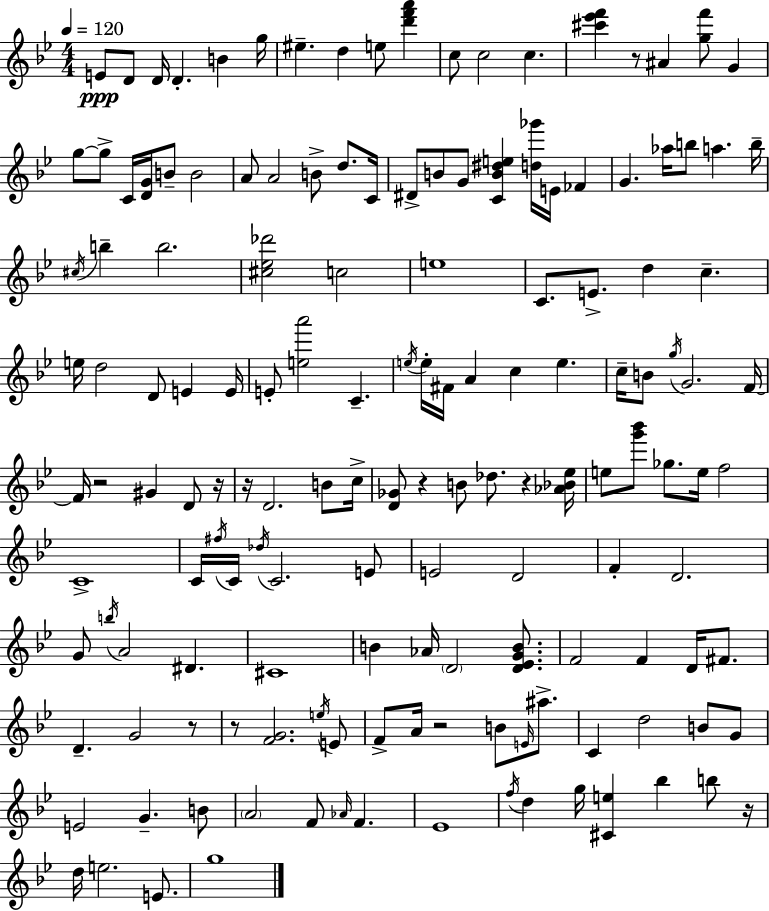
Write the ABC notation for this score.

X:1
T:
M:4/4
L:1/8
Q:1/4=120
K:Gm
!ppp!=E D D/2 .D3 =B2 g/2 | !tenuto!^e3 d2 =e [d'f'a']2 | c c4 c3 | [^c'e'f']2 z ^A2 [gf'] G2 |
g- !accent!g C/2 [DG]/2 !tenuto!=B =B4 | A A4 !accent!=B d3/2 C/2 | !accent!^D =B G [C=B^d=e]2 [=d_g']/2 =E/2 _F2 | G3 _a/2 =b =a3 !tenuto!=b/2 |
{/^c/2} !tenuto!=b2 =b6 | [^ce_d']4 =c4 | =e8 | C3/2 !accent!=E3/2 d2 !tenuto!c3 |
=e/2 d4 D =E2 =E/2 | .=E [=ea']4 !tenuto!C3 | {/=e/2} .=e/2 ^F/2 A2 c2 =e3 | !tenuto!c/2 =B {/g/2} G6 F/2- |
F/2 z4 ^G2 D z/2 | z/2 D6 =B !accent!c/2 | [D_G] z2 =B _d3/2 z2 [_A_Be]/2 | =e [g'b'] _g3/2 =e/2 f4 |
!accent!C8 | C/2 {/^f/2} C/2 {/_d/2} C6 =E | =E4 D4 | .F2 D6 |
G {/=b/2} A4 ^D3 | ^C8 | =B2 _A/2 D4 [DEG=B]3/2 | F4 F2 D/2 ^F3/2 |
!tenuto!D3 G4 z | z [FG]6 {/=e/2} =E | !accent!F A/2 z4 =B {=E/2} !accent!^a3/2 | C2 d4 =B G |
=E4 !tenuto!G3 =B | A4 F {_A/2} F3 | E8 | {/f/2} d2 g/2 [^C=e]2 b2 =b z/2 |
d/2 =e6 =E3/2 | g8 |]